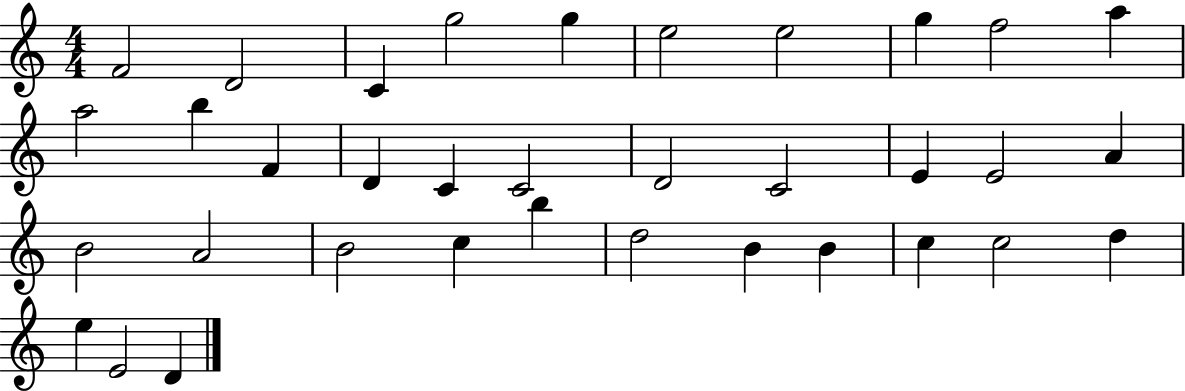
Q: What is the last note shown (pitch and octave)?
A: D4